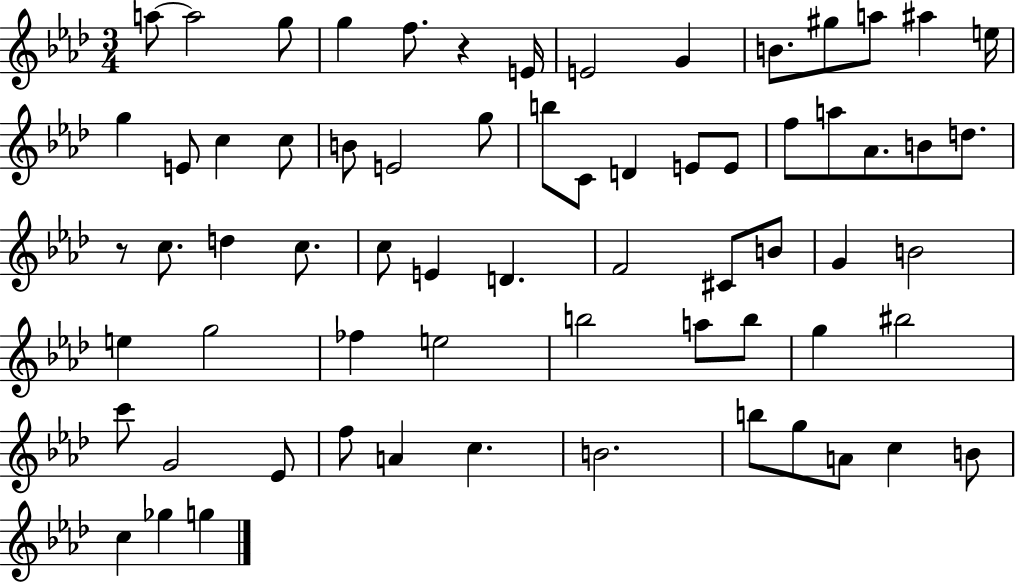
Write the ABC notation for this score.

X:1
T:
M:3/4
L:1/8
K:Ab
=a- =a4 g | g2 f3/2 z2 =E/2 | =E4 G2 | =B3/2 ^g =a ^a2 =e/2 |
g2 =E c2 c | =B =E4 g | =b C =D2 =E =E | f =a _A3/2 =B =d3/2 |
z c3/2 =d2 c3/2 | c =E2 =D3 | F4 ^C =B | G2 =B4 |
=e2 g4 | _f2 =e4 | =b4 =a =b | g2 ^b4 |
c' G4 E | f =A2 c3 | =B6 | =b g =A c2 =B |
c2 _g2 =g2 |]